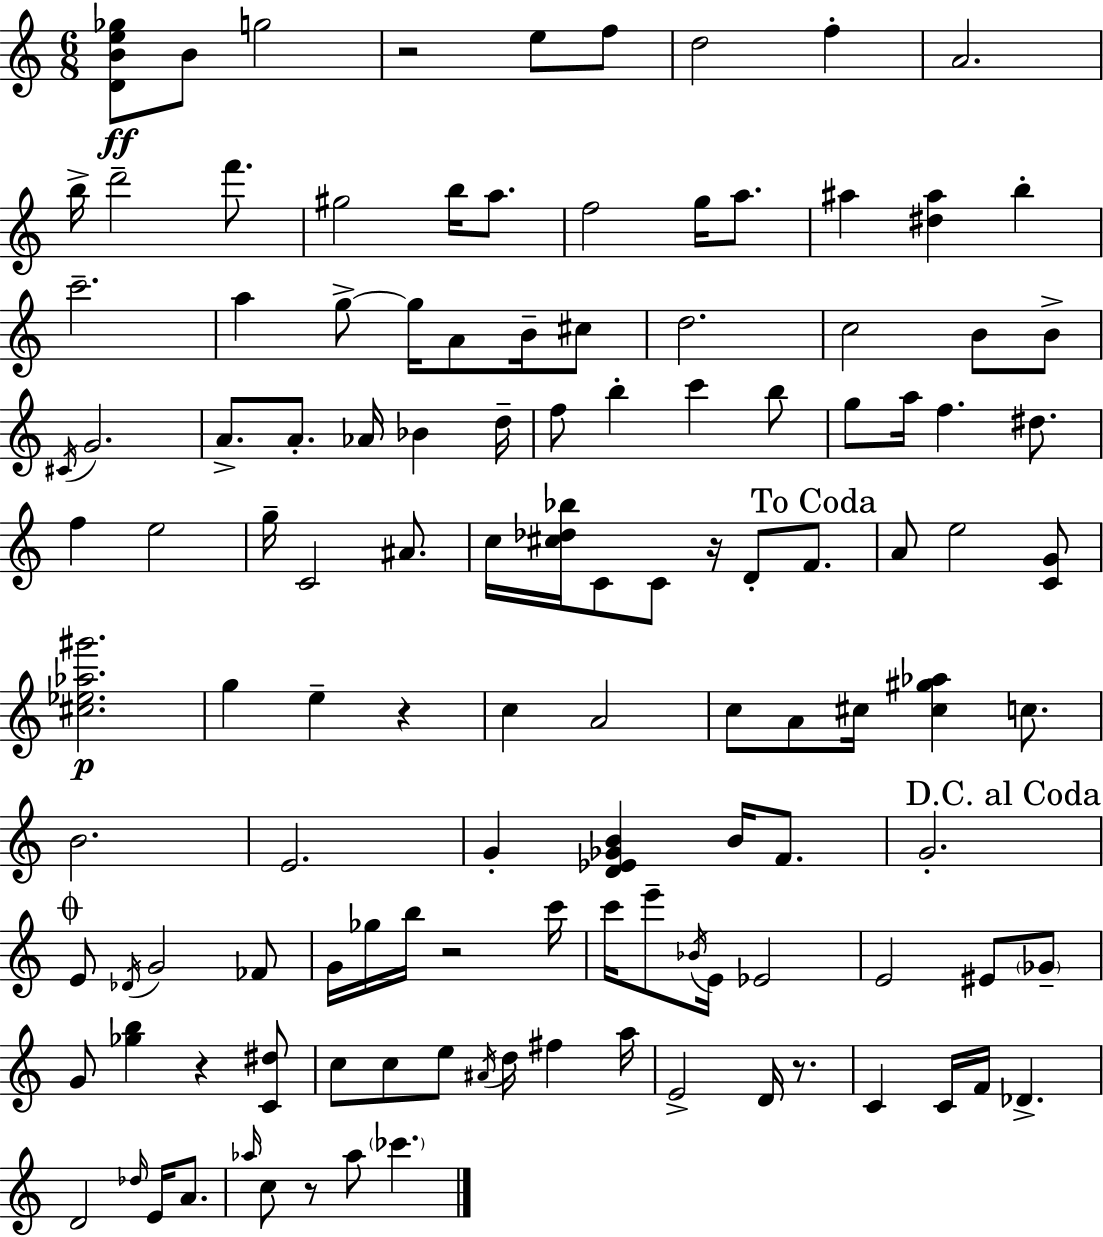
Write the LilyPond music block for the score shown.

{
  \clef treble
  \numericTimeSignature
  \time 6/8
  \key c \major
  <d' b' e'' ges''>8\ff b'8 g''2 | r2 e''8 f''8 | d''2 f''4-. | a'2. | \break b''16-> d'''2-- f'''8. | gis''2 b''16 a''8. | f''2 g''16 a''8. | ais''4 <dis'' ais''>4 b''4-. | \break c'''2.-- | a''4 g''8->~ g''16 a'8 b'16-- cis''8 | d''2. | c''2 b'8 b'8-> | \break \acciaccatura { cis'16 } g'2. | a'8.-> a'8.-. aes'16 bes'4 d''16-- | f''8 b''4-. c'''4 b''8 | g''8 a''16 f''4. dis''8. | \break f''4 e''2 | g''16-- c'2 ais'8. | c''16 <cis'' des'' bes''>16 c'8 c'8 r16 d'8-. f'8. | \once \override Score.RehearsalMark.break-visibility = #begin-of-line-invisible \once \override Score.RehearsalMark.self-alignment-X = #RIGHT \mark "To Coda" a'8 e''2 <c' g'>8 | \break <cis'' ees'' aes'' gis'''>2.\p | g''4 e''4-- r4 | c''4 a'2 | c''8 a'8 cis''16 <cis'' gis'' aes''>4 c''8. | \break b'2. | e'2. | g'4-. <d' ees' ges' b'>4 b'16 f'8. | g'2.-. | \break \once \override Score.RehearsalMark.break-visibility = #begin-of-line-invisible \once \override Score.RehearsalMark.self-alignment-X = #RIGHT \mark "D.C. al Coda" <>^\markup { \musicglyph "scripts.coda" } e'8 \acciaccatura { des'16 } g'2 fes'8 | g'16 ges''16 b''16 r2 c'''16 | c'''16 e'''8-- \acciaccatura { bes'16 } e'16 ees'2 | e'2 eis'8 \parenthesize ges'8-- | \break g'8 <ges'' b''>4 r4 <c' dis''>8 | c''8 c''8 e''8 \acciaccatura { ais'16 } d''16 fis''4 a''16 | e'2-> d'16 r8. | c'4 c'16 f'16 des'4.-> | \break d'2 \grace { des''16 } e'16 a'8. | \grace { aes''16 } c''8 r8 aes''8 \parenthesize ces'''4. | \bar "|."
}